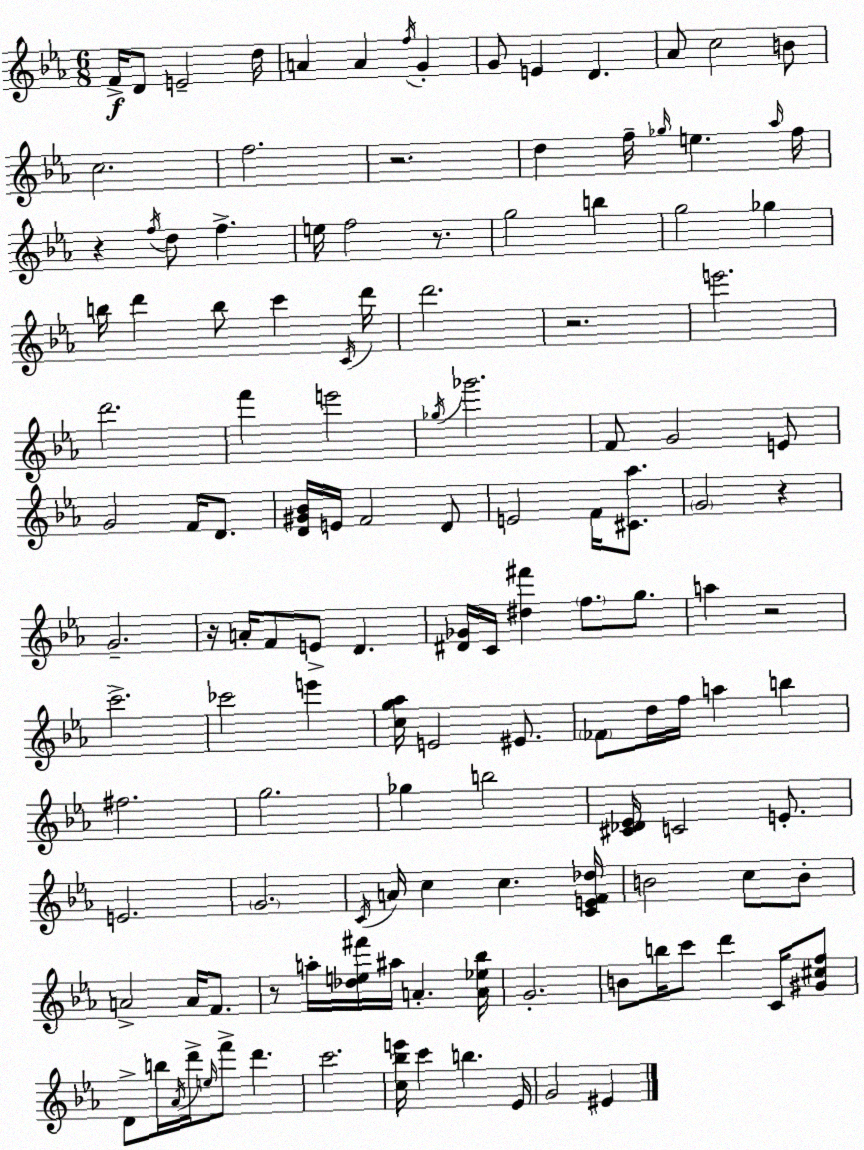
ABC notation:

X:1
T:
M:6/8
L:1/8
K:Eb
!f!!accent!F/2 D !tenuto!=E4 d/2 | =A2 =A2 {/f/2} .G2 | G =E2 D3 | A c4 =B |
c6 | f6 | z6 | d2 !tenuto!f/2 {_g/2} =e3 {a/2} f/2 |
z2 {/f/2} d !accent!f3 | =e/2 f4 z3/2 | g4 =b2 | g4 _g2 |
=b/2 d'2 =b c'2 {/C/2} d'/2 | d'6 | z6 | =e'6 |
d'6 | f'2 =e'4 | {/_g/2} _g'6 | F G4 =E |
G4 F/2 D3/2 | [D^GB]/2 =E/2 F4 D | =E4 F/2 [^Ca]3/2 | G4 z2 |
!tenuto!G6 | z/2 .=A/2 F !accent!=E D3 | [^D_G]/2 C/2 [^d^f']2 =f3/2 =g3/2 | =a2 z4 |
!accent!c'6 | _c'4 =e'2 | [cga]/2 =E4 ^E3/2 | _F d/2 =f/2 =a2 =b2 |
^f6 | g6 | _g2 =b4 | [^C_DE]/2 =C4 .=E3/2 |
=E6 | G6 | {/C/2} =A/2 c2 c3 [C=EF_d]/2 | =B4 c .=B |
!accent!=A4 =A/2 F3/2 | z .=a/2 [_d=e^f']/2 ^a/2 .=A3 [=A_eb]/2 | .G6 | =B =b/2 c' d'2 C/2 [^G^cf] |
!accent!D =b/2 {/A/2} !accent!d'/2 {=e/2} !accent!f' d'3 | c'6 | [cb=e']/2 c'2 =b3 _E/2 | G4 ^E2 |]